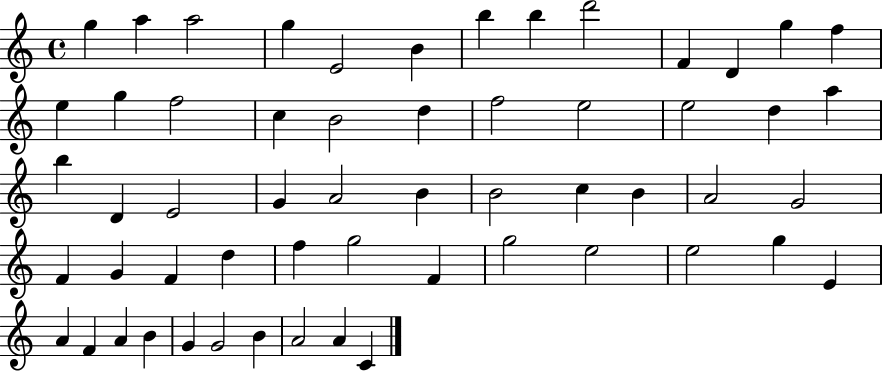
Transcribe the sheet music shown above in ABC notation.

X:1
T:
M:C
L:1/8
K:C
g2 a2 a4 | g2 E4 B2 | b2 b2 d'4 | F2 D2 g2 f2 |
e2 g2 f4 | c2 B4 d2 | f4 e4 | e4 d2 a2 |
b2 D2 E4 | G2 A4 B2 | B4 c2 B2 | A4 G4 |
F2 G2 F2 d2 | f2 g4 F2 | g4 e4 | e4 g2 E2 |
A2 F2 A2 B2 | G2 G4 B2 | A4 A2 C2 |]